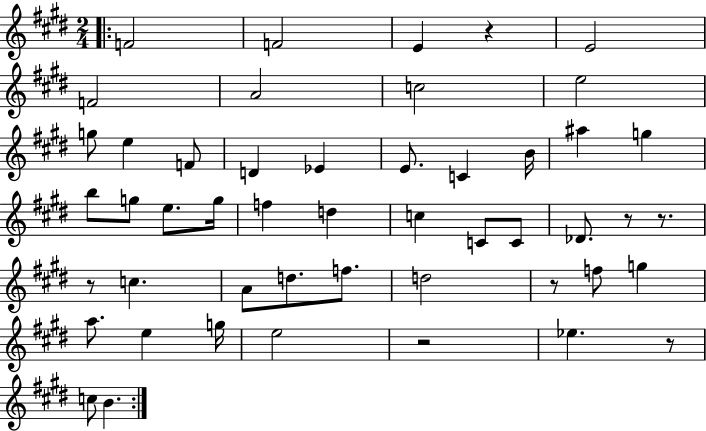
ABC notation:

X:1
T:
M:2/4
L:1/8
K:E
|: =F4 | =F4 | E2 z2 | E4 |
=F4 | A4 | =c4 | e4 |
=g e2 =F | =D2 _E2 | E3/2 =C2 B/2 | ^a2 =g2 |
b =g e3/2 =g/2 | =f2 =d2 | =c2 =C =C | _D3/2 z z3/2 |
z =c3 | A =d3/2 =f3/2 | =d4 | z =f =g2 |
a3/2 e2 =g/2 | e4 | z4 | _e3 z |
=c B3 :|